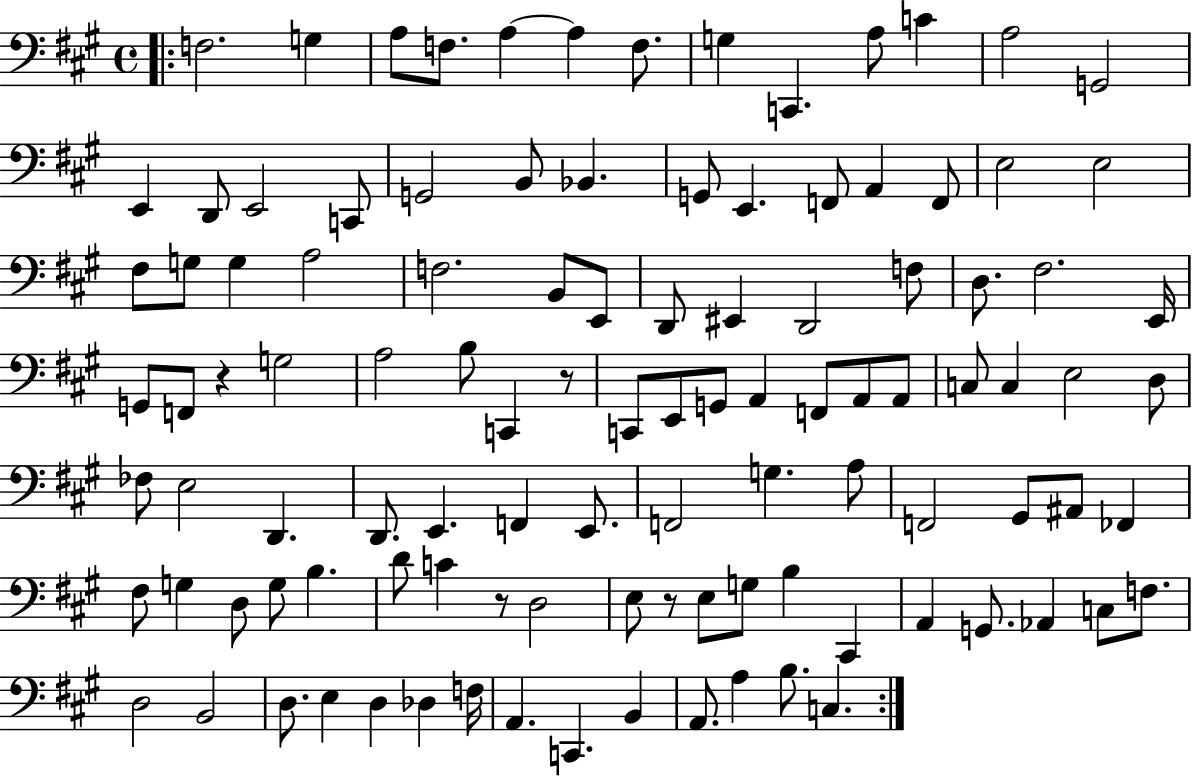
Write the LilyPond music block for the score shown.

{
  \clef bass
  \time 4/4
  \defaultTimeSignature
  \key a \major
  \repeat volta 2 { \bar ".|:" f2. g4 | a8 f8. a4~ a4 f8. | g4 c,4. a8 c'4 | a2 g,2 | \break e,4 d,8 e,2 c,8 | g,2 b,8 bes,4. | g,8 e,4. f,8 a,4 f,8 | e2 e2 | \break fis8 g8 g4 a2 | f2. b,8 e,8 | d,8 eis,4 d,2 f8 | d8. fis2. e,16 | \break g,8 f,8 r4 g2 | a2 b8 c,4 r8 | c,8 e,8 g,8 a,4 f,8 a,8 a,8 | c8 c4 e2 d8 | \break fes8 e2 d,4. | d,8. e,4. f,4 e,8. | f,2 g4. a8 | f,2 gis,8 ais,8 fes,4 | \break fis8 g4 d8 g8 b4. | d'8 c'4 r8 d2 | e8 r8 e8 g8 b4 cis,4 | a,4 g,8. aes,4 c8 f8. | \break d2 b,2 | d8. e4 d4 des4 f16 | a,4. c,4. b,4 | a,8. a4 b8. c4. | \break }
}